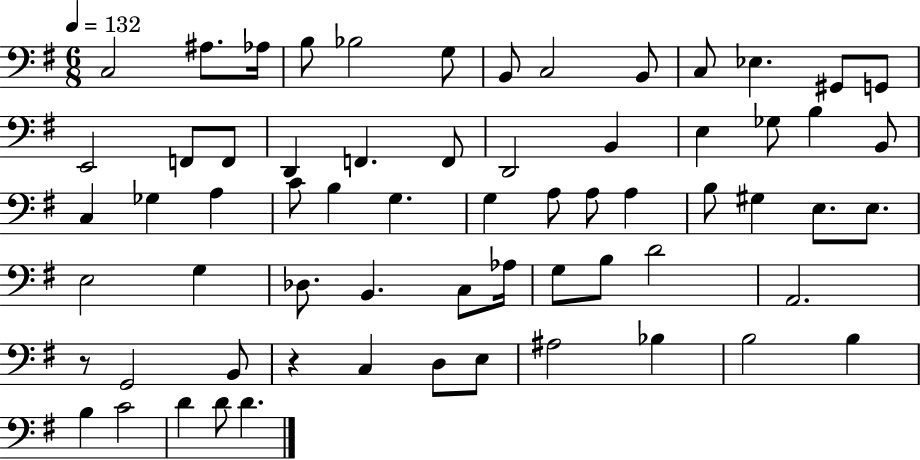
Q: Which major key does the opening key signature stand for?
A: G major